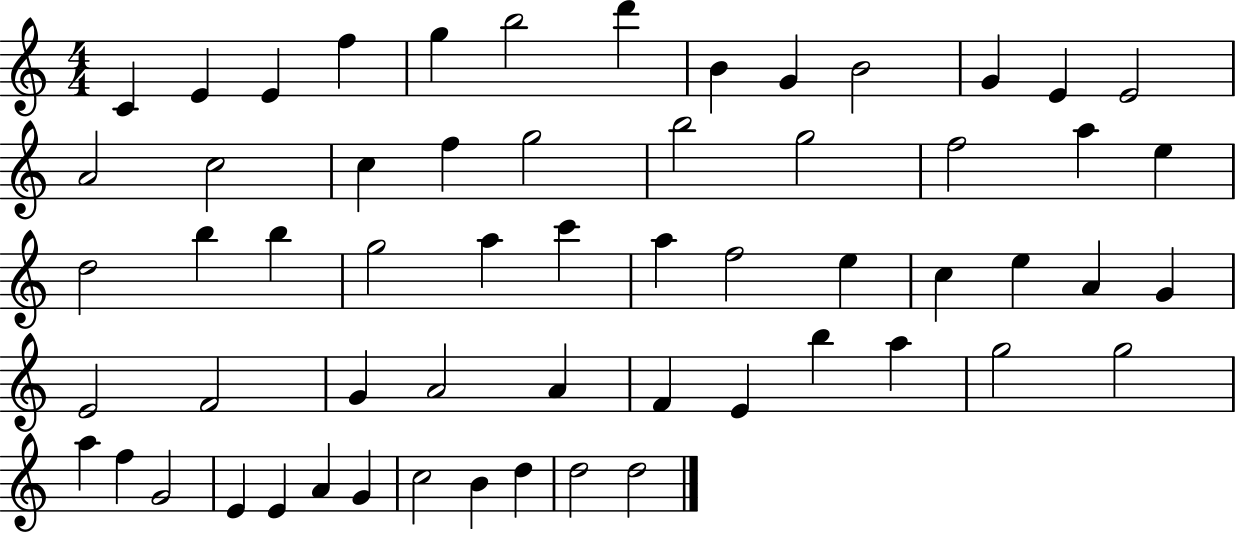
X:1
T:
M:4/4
L:1/8
K:C
C2 E2 E2 f2 | g2 b4 d'2 | B2 G2 B4 | G2 E2 E4 |
A4 c4 | c2 f2 g4 | b4 g4 | f4 a2 e2 |
d4 b2 b2 | g4 a2 c'2 | a2 f4 e2 | c2 e2 A2 G2 |
E4 F4 | G2 A4 A2 | F2 E2 b2 a2 | g4 g4 |
a2 f2 G4 | E2 E2 A2 G2 | c4 B2 d2 | d4 d4 |]